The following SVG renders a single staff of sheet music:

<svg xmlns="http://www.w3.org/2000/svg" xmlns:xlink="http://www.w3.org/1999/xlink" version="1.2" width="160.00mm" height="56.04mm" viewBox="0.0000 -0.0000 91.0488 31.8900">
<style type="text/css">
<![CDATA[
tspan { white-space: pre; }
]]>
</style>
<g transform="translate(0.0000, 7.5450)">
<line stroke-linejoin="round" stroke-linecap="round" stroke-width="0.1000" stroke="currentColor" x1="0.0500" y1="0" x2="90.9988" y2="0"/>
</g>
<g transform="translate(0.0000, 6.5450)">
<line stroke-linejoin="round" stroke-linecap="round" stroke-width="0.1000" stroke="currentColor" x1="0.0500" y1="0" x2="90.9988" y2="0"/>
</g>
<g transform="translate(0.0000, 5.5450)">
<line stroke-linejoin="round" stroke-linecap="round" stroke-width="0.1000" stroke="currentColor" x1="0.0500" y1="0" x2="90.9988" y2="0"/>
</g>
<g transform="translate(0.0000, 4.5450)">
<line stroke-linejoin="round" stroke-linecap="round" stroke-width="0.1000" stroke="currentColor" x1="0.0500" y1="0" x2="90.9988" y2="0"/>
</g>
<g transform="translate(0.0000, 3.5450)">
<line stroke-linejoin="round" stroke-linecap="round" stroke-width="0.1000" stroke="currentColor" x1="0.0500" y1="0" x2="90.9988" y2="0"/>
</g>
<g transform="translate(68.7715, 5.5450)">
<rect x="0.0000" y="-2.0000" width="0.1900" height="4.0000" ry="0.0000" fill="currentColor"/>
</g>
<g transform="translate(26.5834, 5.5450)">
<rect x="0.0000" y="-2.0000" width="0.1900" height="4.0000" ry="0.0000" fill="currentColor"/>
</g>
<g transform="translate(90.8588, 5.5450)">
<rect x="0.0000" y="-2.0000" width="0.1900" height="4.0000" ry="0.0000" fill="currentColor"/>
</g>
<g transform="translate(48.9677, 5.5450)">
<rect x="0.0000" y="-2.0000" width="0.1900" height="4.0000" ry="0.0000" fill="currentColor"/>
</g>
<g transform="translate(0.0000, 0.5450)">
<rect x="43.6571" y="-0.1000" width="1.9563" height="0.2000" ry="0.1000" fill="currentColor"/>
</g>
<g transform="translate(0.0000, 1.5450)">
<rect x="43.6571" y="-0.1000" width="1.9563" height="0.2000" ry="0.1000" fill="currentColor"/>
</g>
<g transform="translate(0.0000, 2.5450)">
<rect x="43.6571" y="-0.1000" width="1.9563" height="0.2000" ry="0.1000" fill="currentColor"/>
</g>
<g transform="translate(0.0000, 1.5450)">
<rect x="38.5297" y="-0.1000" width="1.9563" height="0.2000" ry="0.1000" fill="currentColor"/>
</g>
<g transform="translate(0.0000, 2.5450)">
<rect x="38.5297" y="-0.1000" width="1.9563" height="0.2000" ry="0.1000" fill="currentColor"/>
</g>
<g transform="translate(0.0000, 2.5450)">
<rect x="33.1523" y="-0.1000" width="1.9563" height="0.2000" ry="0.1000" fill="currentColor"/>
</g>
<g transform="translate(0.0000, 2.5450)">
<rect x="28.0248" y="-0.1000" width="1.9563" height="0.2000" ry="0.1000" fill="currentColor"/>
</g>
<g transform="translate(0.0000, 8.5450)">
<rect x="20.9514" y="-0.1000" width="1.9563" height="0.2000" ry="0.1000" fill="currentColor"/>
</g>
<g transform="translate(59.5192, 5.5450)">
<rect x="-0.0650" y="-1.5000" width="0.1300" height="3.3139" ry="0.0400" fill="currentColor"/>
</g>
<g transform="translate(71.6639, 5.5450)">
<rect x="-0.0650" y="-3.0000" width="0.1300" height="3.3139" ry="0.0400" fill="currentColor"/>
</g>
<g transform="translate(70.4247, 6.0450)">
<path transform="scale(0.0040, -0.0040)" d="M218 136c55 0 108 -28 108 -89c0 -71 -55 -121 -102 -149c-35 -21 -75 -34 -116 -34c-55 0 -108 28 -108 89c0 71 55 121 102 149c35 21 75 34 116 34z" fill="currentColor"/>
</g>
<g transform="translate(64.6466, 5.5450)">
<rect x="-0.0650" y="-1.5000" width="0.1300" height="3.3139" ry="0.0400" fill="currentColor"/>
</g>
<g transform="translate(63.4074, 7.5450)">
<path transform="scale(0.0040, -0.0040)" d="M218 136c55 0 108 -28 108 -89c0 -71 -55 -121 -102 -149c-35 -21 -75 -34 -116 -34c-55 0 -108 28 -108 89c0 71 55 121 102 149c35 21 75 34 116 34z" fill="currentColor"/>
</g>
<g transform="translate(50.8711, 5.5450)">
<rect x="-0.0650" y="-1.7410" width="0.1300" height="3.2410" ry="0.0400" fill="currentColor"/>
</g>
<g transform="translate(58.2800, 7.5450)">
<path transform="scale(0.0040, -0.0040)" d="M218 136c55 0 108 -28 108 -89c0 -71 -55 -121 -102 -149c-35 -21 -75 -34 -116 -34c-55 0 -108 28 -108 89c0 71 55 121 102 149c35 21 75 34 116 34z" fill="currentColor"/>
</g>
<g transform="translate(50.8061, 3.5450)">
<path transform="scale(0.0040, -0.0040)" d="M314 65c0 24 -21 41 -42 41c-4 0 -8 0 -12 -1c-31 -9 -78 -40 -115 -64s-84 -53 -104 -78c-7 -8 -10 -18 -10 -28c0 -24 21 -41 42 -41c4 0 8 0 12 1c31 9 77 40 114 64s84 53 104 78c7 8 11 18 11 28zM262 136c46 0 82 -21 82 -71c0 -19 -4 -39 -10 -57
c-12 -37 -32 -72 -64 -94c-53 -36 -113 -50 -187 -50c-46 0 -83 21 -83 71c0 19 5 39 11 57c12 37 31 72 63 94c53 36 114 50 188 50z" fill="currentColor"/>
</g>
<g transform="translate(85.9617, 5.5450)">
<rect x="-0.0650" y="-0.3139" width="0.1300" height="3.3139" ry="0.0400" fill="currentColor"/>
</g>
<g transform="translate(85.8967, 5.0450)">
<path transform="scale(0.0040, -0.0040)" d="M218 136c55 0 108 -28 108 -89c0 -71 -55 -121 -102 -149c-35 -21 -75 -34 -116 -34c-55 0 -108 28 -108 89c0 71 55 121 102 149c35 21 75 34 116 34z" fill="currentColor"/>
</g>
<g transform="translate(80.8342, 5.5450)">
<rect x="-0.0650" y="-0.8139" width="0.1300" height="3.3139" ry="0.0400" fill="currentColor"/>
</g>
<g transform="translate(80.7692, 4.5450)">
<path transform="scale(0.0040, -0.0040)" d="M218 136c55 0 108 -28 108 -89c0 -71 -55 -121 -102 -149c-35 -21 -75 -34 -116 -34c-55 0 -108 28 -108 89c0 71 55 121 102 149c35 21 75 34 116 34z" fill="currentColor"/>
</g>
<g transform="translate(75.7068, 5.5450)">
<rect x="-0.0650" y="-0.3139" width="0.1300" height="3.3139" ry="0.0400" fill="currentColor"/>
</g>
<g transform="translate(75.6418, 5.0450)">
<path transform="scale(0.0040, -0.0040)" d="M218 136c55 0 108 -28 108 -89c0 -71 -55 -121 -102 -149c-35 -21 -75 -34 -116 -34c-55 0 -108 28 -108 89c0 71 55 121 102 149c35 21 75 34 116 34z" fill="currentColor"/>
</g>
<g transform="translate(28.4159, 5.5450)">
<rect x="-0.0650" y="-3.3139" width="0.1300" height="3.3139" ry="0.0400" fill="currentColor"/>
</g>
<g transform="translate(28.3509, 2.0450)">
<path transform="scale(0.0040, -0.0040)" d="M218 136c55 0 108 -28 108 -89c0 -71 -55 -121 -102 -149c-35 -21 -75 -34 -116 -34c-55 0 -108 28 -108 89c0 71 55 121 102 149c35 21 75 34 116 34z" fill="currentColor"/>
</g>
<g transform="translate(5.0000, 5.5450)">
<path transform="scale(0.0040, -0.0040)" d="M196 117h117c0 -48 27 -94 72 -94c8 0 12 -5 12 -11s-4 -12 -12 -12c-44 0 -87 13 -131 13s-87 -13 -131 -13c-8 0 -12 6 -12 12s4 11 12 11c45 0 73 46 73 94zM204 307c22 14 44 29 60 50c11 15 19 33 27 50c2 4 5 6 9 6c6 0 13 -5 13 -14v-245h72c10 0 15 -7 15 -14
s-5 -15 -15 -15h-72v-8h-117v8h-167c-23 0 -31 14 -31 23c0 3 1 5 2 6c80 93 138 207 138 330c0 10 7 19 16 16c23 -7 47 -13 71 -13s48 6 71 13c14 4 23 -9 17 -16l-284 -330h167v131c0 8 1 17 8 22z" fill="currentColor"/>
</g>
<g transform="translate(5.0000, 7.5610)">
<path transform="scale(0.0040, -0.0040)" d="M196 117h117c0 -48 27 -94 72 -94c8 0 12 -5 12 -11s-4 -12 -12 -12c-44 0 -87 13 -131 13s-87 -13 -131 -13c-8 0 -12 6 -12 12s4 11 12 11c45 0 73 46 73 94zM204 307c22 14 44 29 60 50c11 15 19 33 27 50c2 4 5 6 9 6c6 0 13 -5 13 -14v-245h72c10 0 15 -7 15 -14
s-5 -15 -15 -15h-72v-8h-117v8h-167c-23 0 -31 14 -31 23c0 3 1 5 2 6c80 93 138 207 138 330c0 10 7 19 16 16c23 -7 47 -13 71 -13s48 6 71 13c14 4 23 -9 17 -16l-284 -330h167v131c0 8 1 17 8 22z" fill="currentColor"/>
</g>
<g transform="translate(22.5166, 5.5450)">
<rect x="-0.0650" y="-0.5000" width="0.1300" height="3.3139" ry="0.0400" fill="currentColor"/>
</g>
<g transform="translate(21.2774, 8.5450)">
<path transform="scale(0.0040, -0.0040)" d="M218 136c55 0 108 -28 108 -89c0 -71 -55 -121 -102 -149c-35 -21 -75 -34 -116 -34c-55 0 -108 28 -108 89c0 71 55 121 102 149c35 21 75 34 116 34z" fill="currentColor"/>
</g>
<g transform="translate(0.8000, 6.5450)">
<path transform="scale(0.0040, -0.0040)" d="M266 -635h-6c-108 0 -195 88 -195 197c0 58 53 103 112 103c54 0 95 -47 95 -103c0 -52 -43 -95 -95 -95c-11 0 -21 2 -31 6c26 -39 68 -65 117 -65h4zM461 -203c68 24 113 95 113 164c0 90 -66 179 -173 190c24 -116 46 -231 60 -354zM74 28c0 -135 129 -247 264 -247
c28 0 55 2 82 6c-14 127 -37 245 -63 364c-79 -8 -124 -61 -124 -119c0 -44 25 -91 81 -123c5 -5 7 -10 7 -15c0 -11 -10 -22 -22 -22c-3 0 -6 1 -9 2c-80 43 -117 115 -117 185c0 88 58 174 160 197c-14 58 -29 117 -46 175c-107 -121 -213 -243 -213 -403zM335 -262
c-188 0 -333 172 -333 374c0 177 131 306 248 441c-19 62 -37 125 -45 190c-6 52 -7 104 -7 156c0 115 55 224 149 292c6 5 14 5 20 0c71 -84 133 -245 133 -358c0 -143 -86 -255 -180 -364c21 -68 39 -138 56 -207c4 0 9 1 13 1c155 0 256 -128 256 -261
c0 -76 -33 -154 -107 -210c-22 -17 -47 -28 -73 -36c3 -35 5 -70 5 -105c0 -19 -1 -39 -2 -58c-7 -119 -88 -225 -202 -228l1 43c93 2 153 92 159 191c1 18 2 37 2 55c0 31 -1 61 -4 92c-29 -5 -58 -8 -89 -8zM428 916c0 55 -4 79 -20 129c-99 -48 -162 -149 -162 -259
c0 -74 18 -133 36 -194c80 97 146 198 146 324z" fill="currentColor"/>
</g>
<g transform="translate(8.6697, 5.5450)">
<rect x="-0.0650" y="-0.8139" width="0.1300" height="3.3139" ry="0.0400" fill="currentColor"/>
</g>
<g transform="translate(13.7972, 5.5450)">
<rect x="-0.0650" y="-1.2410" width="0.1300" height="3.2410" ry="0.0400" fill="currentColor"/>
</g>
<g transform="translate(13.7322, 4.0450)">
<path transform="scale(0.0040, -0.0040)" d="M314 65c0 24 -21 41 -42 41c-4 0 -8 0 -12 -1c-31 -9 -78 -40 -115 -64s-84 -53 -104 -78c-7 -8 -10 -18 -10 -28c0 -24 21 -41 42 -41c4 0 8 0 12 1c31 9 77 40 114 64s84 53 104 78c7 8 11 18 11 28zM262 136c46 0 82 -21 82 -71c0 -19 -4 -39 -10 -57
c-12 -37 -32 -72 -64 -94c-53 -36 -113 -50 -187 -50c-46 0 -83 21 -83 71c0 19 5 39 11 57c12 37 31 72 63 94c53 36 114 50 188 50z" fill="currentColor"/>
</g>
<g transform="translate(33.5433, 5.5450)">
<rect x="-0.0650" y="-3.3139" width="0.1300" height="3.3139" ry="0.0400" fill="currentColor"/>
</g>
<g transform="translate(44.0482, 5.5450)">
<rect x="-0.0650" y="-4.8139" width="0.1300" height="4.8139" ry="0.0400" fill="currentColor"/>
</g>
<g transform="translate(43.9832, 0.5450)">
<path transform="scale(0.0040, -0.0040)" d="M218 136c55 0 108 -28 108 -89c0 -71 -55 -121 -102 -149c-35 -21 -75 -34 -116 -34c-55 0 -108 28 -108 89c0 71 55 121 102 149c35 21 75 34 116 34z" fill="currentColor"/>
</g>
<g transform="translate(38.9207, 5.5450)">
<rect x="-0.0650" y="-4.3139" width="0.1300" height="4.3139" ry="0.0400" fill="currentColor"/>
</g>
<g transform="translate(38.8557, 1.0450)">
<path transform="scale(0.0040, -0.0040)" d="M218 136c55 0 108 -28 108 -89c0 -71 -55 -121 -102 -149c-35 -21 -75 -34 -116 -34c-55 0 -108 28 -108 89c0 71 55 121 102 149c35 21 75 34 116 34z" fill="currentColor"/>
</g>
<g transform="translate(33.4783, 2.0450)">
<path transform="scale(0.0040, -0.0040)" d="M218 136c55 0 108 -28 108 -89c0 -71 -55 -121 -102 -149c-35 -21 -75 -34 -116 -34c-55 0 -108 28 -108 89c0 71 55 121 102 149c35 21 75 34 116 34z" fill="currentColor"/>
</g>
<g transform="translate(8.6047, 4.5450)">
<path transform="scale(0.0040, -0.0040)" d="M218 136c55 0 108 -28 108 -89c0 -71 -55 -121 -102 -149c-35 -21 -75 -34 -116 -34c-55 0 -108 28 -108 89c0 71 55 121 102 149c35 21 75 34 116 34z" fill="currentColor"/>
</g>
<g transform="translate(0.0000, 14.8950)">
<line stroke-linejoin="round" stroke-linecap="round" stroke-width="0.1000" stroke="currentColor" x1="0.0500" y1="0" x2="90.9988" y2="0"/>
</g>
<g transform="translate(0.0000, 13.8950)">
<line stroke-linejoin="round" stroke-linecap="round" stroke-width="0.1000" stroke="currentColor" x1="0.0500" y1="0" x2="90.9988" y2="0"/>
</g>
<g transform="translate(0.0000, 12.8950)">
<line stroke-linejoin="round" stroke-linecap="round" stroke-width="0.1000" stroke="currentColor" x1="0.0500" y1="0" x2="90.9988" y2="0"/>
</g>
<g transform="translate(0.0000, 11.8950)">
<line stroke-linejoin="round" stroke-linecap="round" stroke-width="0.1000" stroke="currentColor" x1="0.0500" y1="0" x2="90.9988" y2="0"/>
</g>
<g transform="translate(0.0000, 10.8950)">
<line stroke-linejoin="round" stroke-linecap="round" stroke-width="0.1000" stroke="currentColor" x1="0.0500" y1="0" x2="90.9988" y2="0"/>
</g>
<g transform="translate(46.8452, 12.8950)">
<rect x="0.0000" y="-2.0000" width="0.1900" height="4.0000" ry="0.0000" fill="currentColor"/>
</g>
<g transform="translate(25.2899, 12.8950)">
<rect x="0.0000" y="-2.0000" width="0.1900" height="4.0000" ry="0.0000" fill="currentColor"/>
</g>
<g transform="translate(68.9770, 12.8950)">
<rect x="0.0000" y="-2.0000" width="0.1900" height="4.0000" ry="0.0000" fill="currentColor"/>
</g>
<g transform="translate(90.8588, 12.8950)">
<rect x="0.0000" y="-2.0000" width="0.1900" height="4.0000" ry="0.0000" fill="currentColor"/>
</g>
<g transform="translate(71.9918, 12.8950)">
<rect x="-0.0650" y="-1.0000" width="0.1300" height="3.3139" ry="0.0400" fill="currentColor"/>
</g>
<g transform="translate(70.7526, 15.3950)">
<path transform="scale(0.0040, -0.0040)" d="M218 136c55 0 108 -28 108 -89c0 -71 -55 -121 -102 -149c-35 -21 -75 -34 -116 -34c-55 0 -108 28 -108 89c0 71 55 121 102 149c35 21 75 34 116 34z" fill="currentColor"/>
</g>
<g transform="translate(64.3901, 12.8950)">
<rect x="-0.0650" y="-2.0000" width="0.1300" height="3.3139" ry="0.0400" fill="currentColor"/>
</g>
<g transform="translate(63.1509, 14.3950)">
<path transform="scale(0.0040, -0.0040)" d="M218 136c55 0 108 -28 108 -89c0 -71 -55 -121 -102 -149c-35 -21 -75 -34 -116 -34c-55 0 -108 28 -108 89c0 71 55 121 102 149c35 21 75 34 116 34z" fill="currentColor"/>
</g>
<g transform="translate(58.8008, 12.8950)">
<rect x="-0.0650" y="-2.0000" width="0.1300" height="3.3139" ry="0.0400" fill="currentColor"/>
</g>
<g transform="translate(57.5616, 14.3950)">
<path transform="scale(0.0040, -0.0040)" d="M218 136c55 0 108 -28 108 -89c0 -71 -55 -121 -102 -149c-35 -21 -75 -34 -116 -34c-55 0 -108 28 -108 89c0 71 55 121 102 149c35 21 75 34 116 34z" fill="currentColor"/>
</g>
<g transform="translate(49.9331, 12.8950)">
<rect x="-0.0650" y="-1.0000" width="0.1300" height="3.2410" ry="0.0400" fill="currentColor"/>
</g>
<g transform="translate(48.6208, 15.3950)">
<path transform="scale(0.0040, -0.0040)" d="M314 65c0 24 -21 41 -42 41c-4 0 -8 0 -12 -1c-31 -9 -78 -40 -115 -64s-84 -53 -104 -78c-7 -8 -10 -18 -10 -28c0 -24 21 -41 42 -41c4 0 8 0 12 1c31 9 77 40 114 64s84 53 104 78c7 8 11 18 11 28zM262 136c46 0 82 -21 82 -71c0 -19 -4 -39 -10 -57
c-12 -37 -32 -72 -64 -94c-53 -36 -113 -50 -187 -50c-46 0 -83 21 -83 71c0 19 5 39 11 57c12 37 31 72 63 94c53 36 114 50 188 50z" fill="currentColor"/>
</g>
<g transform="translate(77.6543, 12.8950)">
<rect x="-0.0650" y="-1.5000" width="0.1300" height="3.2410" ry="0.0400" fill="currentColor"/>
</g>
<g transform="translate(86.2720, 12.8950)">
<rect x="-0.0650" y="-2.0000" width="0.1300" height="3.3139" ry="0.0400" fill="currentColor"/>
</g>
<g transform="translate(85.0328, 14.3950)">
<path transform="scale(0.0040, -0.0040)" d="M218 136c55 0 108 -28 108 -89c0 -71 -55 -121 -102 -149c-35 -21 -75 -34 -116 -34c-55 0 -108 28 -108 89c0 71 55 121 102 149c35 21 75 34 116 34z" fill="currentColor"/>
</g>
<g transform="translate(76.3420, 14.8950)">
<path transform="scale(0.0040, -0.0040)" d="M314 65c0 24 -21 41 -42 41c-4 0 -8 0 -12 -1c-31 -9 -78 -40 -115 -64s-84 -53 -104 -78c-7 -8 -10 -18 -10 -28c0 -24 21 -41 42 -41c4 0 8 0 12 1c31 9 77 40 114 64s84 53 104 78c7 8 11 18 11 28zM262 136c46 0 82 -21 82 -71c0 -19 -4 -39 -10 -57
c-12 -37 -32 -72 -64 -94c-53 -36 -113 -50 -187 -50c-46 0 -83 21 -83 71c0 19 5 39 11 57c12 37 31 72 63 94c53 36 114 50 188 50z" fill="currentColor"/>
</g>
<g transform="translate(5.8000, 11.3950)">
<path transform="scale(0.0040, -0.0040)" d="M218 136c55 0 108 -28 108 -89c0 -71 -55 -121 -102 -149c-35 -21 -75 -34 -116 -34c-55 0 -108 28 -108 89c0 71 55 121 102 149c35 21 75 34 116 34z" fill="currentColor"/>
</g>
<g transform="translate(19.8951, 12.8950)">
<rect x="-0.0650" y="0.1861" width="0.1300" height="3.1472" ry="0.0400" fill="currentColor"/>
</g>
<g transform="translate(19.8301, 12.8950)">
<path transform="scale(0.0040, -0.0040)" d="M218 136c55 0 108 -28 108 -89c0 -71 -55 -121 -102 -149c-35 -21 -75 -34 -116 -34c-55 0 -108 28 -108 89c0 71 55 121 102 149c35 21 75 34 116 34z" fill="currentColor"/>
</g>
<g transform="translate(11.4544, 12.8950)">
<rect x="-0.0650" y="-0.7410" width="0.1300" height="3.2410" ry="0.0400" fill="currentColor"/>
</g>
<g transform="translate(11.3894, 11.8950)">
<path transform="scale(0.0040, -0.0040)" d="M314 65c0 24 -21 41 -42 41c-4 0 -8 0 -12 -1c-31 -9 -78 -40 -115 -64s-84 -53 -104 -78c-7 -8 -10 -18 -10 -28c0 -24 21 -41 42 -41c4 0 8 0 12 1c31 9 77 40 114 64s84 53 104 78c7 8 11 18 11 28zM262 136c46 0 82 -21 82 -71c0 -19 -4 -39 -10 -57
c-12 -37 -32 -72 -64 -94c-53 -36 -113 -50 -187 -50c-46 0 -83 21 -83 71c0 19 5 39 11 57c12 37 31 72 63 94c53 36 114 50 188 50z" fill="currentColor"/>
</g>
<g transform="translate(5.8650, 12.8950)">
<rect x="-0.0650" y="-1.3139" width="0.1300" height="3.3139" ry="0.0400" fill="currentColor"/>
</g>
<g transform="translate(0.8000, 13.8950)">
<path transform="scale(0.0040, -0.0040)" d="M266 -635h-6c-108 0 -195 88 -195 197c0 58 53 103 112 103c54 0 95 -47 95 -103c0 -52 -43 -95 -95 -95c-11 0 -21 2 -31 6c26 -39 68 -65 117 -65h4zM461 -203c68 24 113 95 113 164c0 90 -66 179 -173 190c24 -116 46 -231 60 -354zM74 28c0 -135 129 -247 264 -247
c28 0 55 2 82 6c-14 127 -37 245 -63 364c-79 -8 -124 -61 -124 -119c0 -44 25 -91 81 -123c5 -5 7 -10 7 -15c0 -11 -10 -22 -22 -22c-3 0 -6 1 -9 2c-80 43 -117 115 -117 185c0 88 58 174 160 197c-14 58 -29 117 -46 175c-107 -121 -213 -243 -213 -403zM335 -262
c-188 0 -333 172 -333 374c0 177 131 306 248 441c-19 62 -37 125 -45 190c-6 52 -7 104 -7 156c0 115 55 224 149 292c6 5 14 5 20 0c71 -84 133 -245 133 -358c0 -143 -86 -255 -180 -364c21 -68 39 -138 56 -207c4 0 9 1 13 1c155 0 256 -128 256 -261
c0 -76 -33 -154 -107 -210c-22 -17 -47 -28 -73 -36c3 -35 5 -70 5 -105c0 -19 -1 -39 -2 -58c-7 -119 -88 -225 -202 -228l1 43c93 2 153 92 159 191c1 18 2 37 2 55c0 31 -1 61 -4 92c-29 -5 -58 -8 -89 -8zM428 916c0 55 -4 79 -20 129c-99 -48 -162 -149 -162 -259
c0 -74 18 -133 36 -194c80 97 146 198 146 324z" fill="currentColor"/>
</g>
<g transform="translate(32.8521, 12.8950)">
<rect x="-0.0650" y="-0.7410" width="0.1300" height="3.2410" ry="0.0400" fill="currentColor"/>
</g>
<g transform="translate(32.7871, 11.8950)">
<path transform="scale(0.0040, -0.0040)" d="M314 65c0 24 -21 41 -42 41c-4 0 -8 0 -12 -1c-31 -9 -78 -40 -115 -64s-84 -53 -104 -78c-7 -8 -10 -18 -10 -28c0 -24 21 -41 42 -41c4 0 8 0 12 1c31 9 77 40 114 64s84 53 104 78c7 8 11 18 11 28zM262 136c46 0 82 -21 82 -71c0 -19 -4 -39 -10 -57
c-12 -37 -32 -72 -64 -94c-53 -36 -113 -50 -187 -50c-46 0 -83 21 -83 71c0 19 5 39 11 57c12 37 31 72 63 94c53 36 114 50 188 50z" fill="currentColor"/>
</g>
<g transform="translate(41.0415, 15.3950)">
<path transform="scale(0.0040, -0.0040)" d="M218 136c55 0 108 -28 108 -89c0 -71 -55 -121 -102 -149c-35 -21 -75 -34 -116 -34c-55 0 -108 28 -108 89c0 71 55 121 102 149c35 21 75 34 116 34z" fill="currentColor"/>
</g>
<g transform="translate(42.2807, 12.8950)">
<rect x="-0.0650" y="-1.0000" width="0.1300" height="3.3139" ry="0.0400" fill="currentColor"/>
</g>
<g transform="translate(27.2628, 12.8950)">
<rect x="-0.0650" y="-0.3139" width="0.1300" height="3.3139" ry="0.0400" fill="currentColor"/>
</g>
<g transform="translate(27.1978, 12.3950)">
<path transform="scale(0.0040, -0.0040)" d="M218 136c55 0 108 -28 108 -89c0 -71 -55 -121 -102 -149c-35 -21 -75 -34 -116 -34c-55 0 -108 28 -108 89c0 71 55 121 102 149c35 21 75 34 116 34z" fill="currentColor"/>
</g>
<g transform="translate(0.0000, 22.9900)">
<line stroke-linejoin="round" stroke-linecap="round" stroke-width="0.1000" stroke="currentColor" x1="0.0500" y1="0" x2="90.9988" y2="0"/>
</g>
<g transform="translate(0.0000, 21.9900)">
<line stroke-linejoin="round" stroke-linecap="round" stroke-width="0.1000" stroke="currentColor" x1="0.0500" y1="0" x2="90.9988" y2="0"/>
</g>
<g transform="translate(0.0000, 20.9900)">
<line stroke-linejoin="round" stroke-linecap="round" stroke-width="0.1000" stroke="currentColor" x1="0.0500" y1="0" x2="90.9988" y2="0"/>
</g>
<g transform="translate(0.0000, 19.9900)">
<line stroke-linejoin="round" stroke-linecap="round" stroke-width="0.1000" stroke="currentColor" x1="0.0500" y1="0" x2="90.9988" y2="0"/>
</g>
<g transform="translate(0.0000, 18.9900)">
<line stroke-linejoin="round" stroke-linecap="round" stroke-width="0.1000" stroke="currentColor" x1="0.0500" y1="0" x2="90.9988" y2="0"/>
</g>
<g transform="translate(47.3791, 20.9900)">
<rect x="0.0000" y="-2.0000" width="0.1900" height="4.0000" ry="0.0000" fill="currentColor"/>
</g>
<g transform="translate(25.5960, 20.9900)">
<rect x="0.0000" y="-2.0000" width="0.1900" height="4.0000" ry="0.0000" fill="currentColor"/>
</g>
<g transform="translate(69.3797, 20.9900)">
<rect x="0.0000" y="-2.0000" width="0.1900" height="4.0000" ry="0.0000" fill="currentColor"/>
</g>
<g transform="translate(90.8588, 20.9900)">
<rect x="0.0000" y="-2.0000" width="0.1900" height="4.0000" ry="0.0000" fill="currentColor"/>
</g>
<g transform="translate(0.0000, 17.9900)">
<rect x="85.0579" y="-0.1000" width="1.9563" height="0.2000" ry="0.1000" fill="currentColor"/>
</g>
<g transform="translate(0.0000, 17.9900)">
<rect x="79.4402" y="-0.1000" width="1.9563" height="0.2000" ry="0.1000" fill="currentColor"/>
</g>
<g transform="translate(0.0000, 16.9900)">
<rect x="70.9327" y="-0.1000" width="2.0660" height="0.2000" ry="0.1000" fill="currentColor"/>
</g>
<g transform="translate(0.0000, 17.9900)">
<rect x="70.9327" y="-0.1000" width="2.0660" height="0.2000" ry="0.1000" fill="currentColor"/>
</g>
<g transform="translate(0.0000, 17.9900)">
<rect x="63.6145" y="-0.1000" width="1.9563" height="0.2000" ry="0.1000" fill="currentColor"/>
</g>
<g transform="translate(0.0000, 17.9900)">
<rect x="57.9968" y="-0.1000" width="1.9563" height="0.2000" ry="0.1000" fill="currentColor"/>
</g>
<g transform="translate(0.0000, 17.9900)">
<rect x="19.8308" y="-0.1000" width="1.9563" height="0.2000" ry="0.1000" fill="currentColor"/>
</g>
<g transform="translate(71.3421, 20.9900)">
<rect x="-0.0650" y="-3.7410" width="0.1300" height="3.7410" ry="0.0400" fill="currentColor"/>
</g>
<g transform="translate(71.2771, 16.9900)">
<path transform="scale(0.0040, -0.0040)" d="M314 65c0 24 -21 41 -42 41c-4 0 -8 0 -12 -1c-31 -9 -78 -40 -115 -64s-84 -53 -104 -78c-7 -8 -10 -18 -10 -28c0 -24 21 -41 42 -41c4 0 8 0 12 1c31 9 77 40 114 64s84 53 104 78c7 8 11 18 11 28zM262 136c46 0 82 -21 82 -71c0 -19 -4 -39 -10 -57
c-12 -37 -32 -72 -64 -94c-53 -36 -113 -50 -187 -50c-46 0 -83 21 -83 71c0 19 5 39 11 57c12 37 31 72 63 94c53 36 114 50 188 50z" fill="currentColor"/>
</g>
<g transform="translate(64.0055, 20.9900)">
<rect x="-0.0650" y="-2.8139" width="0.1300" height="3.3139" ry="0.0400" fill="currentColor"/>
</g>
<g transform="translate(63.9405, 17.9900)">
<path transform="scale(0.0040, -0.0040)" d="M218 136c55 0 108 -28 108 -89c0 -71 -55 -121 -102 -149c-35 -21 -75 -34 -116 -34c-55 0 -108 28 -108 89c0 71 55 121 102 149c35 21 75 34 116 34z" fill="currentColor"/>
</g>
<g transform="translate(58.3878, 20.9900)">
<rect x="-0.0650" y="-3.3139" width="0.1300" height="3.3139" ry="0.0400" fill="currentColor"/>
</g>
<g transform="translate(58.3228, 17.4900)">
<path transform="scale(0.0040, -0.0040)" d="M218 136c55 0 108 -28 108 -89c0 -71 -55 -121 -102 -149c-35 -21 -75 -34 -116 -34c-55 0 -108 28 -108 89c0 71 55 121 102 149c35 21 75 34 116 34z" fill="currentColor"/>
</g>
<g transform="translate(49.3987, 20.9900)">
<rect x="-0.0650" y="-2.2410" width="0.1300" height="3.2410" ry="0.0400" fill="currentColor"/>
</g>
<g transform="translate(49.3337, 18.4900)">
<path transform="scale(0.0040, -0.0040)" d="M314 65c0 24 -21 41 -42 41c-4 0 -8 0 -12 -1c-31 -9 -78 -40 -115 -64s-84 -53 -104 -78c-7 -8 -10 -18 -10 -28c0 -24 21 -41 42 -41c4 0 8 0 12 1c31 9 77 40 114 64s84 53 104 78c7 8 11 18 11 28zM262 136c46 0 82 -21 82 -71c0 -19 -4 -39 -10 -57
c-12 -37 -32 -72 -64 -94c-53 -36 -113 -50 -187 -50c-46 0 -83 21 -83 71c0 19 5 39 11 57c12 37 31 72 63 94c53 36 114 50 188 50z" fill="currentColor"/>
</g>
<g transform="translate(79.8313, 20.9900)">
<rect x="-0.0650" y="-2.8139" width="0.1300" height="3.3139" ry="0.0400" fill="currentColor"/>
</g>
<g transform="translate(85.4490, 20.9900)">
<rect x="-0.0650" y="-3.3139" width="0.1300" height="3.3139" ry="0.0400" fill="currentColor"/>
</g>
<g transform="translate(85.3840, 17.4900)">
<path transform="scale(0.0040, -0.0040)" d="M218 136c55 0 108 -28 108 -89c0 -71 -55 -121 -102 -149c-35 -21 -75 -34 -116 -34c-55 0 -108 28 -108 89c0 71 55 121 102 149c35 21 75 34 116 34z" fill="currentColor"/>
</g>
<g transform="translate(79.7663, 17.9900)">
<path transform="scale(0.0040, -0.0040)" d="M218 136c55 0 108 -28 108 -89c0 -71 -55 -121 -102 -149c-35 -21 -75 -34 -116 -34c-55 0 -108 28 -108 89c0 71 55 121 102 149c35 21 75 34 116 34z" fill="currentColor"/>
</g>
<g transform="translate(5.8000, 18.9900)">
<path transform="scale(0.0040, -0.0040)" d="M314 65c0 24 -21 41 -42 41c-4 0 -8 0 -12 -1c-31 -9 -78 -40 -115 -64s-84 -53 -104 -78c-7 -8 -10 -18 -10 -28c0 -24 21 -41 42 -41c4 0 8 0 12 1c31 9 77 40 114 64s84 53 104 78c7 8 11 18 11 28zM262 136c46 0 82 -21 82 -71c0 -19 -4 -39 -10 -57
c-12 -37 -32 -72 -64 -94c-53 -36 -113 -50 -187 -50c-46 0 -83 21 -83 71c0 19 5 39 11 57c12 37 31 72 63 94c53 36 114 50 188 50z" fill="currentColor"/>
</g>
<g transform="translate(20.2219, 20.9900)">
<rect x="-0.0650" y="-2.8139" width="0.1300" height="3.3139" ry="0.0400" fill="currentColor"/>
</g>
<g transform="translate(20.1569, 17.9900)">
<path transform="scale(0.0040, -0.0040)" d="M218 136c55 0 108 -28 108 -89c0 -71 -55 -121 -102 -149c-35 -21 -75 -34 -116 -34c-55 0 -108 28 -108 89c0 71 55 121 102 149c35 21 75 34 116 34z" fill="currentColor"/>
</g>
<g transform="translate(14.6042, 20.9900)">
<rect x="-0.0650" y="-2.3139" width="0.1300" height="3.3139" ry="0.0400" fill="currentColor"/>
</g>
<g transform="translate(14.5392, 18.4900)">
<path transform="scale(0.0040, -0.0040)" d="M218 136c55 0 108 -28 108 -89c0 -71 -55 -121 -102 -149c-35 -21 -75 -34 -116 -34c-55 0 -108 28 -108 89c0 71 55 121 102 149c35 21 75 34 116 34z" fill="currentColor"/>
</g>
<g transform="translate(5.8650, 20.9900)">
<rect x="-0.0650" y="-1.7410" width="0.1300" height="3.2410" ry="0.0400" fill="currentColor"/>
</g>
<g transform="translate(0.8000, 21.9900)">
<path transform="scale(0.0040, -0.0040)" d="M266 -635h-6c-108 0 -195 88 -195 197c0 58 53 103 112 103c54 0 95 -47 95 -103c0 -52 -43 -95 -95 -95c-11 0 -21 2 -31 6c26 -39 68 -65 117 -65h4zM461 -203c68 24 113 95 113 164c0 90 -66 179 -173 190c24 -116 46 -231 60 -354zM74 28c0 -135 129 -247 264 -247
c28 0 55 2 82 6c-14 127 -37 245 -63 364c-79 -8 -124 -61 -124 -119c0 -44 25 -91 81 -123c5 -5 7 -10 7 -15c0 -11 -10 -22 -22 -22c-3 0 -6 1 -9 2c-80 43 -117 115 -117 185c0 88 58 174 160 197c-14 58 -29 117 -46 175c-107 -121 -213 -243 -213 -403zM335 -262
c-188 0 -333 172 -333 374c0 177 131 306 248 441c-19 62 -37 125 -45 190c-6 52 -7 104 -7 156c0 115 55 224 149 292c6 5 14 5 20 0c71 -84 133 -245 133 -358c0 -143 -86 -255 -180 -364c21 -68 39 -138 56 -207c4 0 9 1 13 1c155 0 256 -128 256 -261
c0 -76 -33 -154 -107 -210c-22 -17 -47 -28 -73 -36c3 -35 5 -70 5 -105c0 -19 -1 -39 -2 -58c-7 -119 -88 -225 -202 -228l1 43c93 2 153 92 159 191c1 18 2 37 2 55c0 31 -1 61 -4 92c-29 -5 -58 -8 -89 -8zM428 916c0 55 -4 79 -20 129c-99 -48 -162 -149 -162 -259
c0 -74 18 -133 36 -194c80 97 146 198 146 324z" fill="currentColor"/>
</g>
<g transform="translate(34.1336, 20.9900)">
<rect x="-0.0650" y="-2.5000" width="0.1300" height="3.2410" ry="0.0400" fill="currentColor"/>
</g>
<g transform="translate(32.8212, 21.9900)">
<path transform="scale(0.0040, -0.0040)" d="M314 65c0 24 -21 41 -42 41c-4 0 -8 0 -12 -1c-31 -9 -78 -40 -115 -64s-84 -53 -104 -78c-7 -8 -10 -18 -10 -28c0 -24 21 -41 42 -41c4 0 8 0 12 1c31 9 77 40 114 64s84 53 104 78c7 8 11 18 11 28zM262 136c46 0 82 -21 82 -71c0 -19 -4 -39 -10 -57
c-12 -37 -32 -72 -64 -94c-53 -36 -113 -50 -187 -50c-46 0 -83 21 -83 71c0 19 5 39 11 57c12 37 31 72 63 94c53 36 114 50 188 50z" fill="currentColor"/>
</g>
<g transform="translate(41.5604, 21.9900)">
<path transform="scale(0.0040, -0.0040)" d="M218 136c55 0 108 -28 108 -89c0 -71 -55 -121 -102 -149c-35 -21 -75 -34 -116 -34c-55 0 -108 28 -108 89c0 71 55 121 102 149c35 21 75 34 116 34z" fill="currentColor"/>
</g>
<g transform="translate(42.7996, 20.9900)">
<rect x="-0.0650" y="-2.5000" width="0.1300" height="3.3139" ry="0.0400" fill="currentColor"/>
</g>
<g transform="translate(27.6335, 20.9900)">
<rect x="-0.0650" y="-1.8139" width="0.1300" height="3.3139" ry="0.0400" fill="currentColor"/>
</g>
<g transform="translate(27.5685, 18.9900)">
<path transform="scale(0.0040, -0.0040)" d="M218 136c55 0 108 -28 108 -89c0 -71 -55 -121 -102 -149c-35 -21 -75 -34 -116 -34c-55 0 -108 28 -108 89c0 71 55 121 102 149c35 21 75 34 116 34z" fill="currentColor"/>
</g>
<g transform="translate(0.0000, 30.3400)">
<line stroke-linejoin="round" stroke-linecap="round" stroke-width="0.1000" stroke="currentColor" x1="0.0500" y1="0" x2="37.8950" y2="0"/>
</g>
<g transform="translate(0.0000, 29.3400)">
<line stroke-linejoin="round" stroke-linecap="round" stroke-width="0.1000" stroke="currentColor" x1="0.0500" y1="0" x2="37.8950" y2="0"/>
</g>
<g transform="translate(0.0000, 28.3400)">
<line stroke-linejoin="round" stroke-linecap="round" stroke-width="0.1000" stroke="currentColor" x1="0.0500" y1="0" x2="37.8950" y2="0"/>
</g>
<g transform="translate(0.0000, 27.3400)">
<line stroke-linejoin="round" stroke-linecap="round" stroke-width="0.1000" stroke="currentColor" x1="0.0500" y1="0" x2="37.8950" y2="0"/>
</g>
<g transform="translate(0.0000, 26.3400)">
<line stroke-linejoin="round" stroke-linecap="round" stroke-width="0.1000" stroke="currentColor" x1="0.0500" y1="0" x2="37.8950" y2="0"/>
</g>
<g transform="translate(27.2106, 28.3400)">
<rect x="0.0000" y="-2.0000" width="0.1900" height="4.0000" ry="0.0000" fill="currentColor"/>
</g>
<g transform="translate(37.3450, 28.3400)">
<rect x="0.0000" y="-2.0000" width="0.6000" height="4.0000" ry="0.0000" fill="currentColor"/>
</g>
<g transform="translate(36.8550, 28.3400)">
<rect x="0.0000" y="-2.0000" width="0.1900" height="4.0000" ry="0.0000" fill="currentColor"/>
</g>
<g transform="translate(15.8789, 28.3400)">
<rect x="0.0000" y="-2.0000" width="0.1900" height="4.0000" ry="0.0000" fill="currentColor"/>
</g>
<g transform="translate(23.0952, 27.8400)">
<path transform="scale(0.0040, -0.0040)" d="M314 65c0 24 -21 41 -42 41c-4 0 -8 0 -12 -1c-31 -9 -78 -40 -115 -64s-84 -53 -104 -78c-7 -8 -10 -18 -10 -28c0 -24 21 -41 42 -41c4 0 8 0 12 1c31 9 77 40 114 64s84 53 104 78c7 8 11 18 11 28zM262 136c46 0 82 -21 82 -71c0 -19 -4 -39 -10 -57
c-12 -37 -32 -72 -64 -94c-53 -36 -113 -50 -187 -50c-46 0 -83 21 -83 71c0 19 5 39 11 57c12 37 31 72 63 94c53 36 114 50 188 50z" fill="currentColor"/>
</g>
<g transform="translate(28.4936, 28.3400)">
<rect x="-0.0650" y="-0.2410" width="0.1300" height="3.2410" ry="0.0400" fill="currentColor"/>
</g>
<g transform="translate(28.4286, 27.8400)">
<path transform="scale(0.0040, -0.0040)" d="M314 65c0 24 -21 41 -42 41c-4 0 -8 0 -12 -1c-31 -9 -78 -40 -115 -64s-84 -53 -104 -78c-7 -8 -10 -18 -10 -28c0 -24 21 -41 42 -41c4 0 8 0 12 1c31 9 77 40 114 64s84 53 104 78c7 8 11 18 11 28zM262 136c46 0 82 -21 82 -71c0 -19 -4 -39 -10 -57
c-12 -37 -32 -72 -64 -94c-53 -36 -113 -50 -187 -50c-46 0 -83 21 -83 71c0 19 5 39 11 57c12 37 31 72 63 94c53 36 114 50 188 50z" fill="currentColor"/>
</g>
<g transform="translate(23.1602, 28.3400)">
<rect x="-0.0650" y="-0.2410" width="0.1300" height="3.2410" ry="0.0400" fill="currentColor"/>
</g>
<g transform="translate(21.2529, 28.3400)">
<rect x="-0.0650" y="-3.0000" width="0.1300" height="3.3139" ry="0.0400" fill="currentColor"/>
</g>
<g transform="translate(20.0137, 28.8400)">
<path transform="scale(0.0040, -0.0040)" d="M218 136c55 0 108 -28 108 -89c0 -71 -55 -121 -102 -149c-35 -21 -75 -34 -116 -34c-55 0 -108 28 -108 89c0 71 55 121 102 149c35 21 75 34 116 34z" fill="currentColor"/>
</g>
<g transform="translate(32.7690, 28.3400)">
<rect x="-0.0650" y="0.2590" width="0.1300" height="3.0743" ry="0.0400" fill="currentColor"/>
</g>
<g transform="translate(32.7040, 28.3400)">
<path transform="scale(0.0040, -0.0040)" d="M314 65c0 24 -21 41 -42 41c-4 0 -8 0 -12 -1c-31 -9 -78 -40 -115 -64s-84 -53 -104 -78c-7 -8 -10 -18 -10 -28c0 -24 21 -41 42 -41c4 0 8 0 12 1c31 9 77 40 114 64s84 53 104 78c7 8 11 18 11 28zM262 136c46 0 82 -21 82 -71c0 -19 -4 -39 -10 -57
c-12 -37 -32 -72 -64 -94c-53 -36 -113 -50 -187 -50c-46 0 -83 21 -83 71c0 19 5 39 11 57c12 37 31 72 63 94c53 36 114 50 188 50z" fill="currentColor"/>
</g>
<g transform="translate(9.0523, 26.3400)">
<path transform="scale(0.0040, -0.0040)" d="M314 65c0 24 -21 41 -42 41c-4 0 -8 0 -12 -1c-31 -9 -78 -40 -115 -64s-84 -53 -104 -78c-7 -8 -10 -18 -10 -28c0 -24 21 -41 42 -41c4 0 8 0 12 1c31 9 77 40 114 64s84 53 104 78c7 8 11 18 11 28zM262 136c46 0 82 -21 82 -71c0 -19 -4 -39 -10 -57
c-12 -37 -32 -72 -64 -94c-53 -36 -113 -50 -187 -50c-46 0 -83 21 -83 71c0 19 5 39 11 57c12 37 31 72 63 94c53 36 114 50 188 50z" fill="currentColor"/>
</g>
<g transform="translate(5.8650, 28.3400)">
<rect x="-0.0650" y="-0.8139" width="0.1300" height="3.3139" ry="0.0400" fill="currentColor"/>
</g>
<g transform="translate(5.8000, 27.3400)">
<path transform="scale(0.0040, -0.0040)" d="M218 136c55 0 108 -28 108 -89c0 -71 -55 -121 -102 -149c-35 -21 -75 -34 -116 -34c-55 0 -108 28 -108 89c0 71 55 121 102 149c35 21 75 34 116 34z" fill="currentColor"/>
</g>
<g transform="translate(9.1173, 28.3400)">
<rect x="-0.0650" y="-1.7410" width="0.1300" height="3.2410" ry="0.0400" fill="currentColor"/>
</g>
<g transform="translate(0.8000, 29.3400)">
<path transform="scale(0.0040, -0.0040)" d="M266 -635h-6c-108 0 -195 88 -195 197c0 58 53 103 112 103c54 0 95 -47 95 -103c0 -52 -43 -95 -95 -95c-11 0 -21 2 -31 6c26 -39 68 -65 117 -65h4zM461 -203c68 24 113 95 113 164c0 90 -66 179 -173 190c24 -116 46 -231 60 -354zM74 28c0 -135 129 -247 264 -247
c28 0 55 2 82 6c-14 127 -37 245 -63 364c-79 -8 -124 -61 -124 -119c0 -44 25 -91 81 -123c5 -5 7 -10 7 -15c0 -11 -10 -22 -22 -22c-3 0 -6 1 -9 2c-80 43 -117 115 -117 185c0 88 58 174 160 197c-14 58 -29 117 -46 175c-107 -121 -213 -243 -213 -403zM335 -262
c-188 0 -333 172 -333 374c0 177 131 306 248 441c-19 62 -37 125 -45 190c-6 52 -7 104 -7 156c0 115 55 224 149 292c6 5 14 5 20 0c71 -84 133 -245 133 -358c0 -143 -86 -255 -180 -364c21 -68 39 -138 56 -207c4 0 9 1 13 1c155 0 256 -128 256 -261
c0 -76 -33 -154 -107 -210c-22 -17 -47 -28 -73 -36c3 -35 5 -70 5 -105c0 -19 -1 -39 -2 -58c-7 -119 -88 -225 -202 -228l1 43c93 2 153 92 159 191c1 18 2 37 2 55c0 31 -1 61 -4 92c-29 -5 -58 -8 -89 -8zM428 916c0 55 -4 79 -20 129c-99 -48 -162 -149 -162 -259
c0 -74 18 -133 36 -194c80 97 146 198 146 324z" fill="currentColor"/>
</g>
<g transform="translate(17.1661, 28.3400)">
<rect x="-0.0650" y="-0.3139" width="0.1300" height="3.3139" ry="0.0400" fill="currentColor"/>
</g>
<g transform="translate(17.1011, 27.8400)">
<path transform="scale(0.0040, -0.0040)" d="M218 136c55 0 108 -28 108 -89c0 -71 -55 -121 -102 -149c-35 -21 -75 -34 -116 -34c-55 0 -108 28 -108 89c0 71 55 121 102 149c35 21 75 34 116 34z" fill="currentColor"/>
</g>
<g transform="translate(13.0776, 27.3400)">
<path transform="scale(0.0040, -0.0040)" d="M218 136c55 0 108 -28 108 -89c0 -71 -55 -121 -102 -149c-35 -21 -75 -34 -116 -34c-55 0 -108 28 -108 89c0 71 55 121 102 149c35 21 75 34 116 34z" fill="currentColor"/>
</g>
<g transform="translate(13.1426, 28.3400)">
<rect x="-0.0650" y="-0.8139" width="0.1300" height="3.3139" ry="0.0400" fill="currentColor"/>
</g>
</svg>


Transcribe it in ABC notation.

X:1
T:
M:4/4
L:1/8
K:C
d2 e4 C2 | b2 b2 d'2 e'2 | f4 E2 E2 | A2 c2 d2 c2 |
e2 d4 B2 | c2 d4 D2 | D4 F2 F2 | D2 E4 F2 |
f4 g2 a2 | f2 G4 G2 | g4 b2 a2 | c'4 a2 b2 |
d2 f4 d2 | c2 A2 c4 | c4 B4 |]